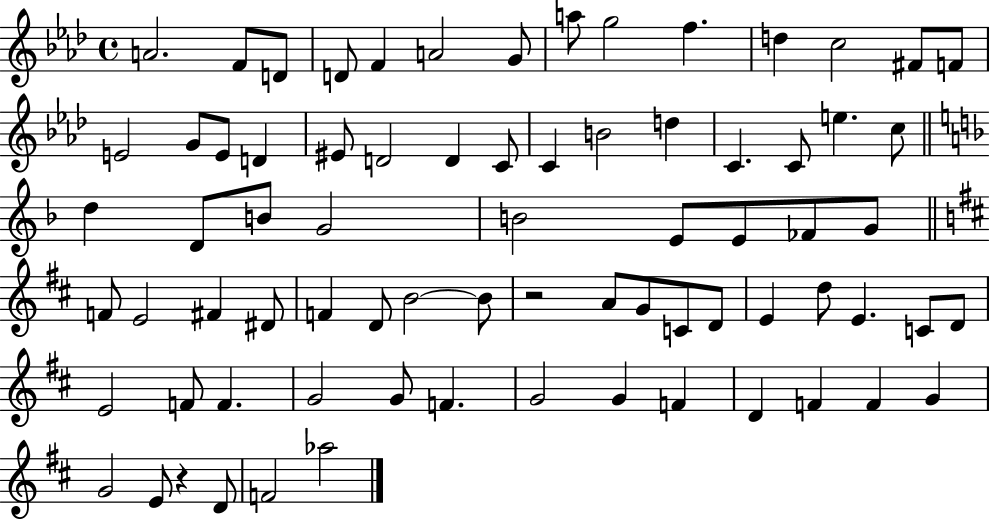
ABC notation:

X:1
T:
M:C
L:1/8
K:Ab
=A6 F =D | =D F2 =A4 G | =a g4 f3 | =d2 c4 ^F =F |
=E4 G =E =D2 | ^E =D4 =D2 C | C2 =B4 =d2 | C3 C =e3 c ||
K:Dm
d2 D =B G4 | =B4 E E _F G ||
K:Bm
=F E4 ^F2 ^D | =F2 D B4- B | z4 A G =C D | E2 d E3 =C D |
E4 =F =F3 | G4 G =F3 | G4 G2 =F2 | D2 =F2 =F2 G2 |
G4 E z2 D | =F4 _a4 |]